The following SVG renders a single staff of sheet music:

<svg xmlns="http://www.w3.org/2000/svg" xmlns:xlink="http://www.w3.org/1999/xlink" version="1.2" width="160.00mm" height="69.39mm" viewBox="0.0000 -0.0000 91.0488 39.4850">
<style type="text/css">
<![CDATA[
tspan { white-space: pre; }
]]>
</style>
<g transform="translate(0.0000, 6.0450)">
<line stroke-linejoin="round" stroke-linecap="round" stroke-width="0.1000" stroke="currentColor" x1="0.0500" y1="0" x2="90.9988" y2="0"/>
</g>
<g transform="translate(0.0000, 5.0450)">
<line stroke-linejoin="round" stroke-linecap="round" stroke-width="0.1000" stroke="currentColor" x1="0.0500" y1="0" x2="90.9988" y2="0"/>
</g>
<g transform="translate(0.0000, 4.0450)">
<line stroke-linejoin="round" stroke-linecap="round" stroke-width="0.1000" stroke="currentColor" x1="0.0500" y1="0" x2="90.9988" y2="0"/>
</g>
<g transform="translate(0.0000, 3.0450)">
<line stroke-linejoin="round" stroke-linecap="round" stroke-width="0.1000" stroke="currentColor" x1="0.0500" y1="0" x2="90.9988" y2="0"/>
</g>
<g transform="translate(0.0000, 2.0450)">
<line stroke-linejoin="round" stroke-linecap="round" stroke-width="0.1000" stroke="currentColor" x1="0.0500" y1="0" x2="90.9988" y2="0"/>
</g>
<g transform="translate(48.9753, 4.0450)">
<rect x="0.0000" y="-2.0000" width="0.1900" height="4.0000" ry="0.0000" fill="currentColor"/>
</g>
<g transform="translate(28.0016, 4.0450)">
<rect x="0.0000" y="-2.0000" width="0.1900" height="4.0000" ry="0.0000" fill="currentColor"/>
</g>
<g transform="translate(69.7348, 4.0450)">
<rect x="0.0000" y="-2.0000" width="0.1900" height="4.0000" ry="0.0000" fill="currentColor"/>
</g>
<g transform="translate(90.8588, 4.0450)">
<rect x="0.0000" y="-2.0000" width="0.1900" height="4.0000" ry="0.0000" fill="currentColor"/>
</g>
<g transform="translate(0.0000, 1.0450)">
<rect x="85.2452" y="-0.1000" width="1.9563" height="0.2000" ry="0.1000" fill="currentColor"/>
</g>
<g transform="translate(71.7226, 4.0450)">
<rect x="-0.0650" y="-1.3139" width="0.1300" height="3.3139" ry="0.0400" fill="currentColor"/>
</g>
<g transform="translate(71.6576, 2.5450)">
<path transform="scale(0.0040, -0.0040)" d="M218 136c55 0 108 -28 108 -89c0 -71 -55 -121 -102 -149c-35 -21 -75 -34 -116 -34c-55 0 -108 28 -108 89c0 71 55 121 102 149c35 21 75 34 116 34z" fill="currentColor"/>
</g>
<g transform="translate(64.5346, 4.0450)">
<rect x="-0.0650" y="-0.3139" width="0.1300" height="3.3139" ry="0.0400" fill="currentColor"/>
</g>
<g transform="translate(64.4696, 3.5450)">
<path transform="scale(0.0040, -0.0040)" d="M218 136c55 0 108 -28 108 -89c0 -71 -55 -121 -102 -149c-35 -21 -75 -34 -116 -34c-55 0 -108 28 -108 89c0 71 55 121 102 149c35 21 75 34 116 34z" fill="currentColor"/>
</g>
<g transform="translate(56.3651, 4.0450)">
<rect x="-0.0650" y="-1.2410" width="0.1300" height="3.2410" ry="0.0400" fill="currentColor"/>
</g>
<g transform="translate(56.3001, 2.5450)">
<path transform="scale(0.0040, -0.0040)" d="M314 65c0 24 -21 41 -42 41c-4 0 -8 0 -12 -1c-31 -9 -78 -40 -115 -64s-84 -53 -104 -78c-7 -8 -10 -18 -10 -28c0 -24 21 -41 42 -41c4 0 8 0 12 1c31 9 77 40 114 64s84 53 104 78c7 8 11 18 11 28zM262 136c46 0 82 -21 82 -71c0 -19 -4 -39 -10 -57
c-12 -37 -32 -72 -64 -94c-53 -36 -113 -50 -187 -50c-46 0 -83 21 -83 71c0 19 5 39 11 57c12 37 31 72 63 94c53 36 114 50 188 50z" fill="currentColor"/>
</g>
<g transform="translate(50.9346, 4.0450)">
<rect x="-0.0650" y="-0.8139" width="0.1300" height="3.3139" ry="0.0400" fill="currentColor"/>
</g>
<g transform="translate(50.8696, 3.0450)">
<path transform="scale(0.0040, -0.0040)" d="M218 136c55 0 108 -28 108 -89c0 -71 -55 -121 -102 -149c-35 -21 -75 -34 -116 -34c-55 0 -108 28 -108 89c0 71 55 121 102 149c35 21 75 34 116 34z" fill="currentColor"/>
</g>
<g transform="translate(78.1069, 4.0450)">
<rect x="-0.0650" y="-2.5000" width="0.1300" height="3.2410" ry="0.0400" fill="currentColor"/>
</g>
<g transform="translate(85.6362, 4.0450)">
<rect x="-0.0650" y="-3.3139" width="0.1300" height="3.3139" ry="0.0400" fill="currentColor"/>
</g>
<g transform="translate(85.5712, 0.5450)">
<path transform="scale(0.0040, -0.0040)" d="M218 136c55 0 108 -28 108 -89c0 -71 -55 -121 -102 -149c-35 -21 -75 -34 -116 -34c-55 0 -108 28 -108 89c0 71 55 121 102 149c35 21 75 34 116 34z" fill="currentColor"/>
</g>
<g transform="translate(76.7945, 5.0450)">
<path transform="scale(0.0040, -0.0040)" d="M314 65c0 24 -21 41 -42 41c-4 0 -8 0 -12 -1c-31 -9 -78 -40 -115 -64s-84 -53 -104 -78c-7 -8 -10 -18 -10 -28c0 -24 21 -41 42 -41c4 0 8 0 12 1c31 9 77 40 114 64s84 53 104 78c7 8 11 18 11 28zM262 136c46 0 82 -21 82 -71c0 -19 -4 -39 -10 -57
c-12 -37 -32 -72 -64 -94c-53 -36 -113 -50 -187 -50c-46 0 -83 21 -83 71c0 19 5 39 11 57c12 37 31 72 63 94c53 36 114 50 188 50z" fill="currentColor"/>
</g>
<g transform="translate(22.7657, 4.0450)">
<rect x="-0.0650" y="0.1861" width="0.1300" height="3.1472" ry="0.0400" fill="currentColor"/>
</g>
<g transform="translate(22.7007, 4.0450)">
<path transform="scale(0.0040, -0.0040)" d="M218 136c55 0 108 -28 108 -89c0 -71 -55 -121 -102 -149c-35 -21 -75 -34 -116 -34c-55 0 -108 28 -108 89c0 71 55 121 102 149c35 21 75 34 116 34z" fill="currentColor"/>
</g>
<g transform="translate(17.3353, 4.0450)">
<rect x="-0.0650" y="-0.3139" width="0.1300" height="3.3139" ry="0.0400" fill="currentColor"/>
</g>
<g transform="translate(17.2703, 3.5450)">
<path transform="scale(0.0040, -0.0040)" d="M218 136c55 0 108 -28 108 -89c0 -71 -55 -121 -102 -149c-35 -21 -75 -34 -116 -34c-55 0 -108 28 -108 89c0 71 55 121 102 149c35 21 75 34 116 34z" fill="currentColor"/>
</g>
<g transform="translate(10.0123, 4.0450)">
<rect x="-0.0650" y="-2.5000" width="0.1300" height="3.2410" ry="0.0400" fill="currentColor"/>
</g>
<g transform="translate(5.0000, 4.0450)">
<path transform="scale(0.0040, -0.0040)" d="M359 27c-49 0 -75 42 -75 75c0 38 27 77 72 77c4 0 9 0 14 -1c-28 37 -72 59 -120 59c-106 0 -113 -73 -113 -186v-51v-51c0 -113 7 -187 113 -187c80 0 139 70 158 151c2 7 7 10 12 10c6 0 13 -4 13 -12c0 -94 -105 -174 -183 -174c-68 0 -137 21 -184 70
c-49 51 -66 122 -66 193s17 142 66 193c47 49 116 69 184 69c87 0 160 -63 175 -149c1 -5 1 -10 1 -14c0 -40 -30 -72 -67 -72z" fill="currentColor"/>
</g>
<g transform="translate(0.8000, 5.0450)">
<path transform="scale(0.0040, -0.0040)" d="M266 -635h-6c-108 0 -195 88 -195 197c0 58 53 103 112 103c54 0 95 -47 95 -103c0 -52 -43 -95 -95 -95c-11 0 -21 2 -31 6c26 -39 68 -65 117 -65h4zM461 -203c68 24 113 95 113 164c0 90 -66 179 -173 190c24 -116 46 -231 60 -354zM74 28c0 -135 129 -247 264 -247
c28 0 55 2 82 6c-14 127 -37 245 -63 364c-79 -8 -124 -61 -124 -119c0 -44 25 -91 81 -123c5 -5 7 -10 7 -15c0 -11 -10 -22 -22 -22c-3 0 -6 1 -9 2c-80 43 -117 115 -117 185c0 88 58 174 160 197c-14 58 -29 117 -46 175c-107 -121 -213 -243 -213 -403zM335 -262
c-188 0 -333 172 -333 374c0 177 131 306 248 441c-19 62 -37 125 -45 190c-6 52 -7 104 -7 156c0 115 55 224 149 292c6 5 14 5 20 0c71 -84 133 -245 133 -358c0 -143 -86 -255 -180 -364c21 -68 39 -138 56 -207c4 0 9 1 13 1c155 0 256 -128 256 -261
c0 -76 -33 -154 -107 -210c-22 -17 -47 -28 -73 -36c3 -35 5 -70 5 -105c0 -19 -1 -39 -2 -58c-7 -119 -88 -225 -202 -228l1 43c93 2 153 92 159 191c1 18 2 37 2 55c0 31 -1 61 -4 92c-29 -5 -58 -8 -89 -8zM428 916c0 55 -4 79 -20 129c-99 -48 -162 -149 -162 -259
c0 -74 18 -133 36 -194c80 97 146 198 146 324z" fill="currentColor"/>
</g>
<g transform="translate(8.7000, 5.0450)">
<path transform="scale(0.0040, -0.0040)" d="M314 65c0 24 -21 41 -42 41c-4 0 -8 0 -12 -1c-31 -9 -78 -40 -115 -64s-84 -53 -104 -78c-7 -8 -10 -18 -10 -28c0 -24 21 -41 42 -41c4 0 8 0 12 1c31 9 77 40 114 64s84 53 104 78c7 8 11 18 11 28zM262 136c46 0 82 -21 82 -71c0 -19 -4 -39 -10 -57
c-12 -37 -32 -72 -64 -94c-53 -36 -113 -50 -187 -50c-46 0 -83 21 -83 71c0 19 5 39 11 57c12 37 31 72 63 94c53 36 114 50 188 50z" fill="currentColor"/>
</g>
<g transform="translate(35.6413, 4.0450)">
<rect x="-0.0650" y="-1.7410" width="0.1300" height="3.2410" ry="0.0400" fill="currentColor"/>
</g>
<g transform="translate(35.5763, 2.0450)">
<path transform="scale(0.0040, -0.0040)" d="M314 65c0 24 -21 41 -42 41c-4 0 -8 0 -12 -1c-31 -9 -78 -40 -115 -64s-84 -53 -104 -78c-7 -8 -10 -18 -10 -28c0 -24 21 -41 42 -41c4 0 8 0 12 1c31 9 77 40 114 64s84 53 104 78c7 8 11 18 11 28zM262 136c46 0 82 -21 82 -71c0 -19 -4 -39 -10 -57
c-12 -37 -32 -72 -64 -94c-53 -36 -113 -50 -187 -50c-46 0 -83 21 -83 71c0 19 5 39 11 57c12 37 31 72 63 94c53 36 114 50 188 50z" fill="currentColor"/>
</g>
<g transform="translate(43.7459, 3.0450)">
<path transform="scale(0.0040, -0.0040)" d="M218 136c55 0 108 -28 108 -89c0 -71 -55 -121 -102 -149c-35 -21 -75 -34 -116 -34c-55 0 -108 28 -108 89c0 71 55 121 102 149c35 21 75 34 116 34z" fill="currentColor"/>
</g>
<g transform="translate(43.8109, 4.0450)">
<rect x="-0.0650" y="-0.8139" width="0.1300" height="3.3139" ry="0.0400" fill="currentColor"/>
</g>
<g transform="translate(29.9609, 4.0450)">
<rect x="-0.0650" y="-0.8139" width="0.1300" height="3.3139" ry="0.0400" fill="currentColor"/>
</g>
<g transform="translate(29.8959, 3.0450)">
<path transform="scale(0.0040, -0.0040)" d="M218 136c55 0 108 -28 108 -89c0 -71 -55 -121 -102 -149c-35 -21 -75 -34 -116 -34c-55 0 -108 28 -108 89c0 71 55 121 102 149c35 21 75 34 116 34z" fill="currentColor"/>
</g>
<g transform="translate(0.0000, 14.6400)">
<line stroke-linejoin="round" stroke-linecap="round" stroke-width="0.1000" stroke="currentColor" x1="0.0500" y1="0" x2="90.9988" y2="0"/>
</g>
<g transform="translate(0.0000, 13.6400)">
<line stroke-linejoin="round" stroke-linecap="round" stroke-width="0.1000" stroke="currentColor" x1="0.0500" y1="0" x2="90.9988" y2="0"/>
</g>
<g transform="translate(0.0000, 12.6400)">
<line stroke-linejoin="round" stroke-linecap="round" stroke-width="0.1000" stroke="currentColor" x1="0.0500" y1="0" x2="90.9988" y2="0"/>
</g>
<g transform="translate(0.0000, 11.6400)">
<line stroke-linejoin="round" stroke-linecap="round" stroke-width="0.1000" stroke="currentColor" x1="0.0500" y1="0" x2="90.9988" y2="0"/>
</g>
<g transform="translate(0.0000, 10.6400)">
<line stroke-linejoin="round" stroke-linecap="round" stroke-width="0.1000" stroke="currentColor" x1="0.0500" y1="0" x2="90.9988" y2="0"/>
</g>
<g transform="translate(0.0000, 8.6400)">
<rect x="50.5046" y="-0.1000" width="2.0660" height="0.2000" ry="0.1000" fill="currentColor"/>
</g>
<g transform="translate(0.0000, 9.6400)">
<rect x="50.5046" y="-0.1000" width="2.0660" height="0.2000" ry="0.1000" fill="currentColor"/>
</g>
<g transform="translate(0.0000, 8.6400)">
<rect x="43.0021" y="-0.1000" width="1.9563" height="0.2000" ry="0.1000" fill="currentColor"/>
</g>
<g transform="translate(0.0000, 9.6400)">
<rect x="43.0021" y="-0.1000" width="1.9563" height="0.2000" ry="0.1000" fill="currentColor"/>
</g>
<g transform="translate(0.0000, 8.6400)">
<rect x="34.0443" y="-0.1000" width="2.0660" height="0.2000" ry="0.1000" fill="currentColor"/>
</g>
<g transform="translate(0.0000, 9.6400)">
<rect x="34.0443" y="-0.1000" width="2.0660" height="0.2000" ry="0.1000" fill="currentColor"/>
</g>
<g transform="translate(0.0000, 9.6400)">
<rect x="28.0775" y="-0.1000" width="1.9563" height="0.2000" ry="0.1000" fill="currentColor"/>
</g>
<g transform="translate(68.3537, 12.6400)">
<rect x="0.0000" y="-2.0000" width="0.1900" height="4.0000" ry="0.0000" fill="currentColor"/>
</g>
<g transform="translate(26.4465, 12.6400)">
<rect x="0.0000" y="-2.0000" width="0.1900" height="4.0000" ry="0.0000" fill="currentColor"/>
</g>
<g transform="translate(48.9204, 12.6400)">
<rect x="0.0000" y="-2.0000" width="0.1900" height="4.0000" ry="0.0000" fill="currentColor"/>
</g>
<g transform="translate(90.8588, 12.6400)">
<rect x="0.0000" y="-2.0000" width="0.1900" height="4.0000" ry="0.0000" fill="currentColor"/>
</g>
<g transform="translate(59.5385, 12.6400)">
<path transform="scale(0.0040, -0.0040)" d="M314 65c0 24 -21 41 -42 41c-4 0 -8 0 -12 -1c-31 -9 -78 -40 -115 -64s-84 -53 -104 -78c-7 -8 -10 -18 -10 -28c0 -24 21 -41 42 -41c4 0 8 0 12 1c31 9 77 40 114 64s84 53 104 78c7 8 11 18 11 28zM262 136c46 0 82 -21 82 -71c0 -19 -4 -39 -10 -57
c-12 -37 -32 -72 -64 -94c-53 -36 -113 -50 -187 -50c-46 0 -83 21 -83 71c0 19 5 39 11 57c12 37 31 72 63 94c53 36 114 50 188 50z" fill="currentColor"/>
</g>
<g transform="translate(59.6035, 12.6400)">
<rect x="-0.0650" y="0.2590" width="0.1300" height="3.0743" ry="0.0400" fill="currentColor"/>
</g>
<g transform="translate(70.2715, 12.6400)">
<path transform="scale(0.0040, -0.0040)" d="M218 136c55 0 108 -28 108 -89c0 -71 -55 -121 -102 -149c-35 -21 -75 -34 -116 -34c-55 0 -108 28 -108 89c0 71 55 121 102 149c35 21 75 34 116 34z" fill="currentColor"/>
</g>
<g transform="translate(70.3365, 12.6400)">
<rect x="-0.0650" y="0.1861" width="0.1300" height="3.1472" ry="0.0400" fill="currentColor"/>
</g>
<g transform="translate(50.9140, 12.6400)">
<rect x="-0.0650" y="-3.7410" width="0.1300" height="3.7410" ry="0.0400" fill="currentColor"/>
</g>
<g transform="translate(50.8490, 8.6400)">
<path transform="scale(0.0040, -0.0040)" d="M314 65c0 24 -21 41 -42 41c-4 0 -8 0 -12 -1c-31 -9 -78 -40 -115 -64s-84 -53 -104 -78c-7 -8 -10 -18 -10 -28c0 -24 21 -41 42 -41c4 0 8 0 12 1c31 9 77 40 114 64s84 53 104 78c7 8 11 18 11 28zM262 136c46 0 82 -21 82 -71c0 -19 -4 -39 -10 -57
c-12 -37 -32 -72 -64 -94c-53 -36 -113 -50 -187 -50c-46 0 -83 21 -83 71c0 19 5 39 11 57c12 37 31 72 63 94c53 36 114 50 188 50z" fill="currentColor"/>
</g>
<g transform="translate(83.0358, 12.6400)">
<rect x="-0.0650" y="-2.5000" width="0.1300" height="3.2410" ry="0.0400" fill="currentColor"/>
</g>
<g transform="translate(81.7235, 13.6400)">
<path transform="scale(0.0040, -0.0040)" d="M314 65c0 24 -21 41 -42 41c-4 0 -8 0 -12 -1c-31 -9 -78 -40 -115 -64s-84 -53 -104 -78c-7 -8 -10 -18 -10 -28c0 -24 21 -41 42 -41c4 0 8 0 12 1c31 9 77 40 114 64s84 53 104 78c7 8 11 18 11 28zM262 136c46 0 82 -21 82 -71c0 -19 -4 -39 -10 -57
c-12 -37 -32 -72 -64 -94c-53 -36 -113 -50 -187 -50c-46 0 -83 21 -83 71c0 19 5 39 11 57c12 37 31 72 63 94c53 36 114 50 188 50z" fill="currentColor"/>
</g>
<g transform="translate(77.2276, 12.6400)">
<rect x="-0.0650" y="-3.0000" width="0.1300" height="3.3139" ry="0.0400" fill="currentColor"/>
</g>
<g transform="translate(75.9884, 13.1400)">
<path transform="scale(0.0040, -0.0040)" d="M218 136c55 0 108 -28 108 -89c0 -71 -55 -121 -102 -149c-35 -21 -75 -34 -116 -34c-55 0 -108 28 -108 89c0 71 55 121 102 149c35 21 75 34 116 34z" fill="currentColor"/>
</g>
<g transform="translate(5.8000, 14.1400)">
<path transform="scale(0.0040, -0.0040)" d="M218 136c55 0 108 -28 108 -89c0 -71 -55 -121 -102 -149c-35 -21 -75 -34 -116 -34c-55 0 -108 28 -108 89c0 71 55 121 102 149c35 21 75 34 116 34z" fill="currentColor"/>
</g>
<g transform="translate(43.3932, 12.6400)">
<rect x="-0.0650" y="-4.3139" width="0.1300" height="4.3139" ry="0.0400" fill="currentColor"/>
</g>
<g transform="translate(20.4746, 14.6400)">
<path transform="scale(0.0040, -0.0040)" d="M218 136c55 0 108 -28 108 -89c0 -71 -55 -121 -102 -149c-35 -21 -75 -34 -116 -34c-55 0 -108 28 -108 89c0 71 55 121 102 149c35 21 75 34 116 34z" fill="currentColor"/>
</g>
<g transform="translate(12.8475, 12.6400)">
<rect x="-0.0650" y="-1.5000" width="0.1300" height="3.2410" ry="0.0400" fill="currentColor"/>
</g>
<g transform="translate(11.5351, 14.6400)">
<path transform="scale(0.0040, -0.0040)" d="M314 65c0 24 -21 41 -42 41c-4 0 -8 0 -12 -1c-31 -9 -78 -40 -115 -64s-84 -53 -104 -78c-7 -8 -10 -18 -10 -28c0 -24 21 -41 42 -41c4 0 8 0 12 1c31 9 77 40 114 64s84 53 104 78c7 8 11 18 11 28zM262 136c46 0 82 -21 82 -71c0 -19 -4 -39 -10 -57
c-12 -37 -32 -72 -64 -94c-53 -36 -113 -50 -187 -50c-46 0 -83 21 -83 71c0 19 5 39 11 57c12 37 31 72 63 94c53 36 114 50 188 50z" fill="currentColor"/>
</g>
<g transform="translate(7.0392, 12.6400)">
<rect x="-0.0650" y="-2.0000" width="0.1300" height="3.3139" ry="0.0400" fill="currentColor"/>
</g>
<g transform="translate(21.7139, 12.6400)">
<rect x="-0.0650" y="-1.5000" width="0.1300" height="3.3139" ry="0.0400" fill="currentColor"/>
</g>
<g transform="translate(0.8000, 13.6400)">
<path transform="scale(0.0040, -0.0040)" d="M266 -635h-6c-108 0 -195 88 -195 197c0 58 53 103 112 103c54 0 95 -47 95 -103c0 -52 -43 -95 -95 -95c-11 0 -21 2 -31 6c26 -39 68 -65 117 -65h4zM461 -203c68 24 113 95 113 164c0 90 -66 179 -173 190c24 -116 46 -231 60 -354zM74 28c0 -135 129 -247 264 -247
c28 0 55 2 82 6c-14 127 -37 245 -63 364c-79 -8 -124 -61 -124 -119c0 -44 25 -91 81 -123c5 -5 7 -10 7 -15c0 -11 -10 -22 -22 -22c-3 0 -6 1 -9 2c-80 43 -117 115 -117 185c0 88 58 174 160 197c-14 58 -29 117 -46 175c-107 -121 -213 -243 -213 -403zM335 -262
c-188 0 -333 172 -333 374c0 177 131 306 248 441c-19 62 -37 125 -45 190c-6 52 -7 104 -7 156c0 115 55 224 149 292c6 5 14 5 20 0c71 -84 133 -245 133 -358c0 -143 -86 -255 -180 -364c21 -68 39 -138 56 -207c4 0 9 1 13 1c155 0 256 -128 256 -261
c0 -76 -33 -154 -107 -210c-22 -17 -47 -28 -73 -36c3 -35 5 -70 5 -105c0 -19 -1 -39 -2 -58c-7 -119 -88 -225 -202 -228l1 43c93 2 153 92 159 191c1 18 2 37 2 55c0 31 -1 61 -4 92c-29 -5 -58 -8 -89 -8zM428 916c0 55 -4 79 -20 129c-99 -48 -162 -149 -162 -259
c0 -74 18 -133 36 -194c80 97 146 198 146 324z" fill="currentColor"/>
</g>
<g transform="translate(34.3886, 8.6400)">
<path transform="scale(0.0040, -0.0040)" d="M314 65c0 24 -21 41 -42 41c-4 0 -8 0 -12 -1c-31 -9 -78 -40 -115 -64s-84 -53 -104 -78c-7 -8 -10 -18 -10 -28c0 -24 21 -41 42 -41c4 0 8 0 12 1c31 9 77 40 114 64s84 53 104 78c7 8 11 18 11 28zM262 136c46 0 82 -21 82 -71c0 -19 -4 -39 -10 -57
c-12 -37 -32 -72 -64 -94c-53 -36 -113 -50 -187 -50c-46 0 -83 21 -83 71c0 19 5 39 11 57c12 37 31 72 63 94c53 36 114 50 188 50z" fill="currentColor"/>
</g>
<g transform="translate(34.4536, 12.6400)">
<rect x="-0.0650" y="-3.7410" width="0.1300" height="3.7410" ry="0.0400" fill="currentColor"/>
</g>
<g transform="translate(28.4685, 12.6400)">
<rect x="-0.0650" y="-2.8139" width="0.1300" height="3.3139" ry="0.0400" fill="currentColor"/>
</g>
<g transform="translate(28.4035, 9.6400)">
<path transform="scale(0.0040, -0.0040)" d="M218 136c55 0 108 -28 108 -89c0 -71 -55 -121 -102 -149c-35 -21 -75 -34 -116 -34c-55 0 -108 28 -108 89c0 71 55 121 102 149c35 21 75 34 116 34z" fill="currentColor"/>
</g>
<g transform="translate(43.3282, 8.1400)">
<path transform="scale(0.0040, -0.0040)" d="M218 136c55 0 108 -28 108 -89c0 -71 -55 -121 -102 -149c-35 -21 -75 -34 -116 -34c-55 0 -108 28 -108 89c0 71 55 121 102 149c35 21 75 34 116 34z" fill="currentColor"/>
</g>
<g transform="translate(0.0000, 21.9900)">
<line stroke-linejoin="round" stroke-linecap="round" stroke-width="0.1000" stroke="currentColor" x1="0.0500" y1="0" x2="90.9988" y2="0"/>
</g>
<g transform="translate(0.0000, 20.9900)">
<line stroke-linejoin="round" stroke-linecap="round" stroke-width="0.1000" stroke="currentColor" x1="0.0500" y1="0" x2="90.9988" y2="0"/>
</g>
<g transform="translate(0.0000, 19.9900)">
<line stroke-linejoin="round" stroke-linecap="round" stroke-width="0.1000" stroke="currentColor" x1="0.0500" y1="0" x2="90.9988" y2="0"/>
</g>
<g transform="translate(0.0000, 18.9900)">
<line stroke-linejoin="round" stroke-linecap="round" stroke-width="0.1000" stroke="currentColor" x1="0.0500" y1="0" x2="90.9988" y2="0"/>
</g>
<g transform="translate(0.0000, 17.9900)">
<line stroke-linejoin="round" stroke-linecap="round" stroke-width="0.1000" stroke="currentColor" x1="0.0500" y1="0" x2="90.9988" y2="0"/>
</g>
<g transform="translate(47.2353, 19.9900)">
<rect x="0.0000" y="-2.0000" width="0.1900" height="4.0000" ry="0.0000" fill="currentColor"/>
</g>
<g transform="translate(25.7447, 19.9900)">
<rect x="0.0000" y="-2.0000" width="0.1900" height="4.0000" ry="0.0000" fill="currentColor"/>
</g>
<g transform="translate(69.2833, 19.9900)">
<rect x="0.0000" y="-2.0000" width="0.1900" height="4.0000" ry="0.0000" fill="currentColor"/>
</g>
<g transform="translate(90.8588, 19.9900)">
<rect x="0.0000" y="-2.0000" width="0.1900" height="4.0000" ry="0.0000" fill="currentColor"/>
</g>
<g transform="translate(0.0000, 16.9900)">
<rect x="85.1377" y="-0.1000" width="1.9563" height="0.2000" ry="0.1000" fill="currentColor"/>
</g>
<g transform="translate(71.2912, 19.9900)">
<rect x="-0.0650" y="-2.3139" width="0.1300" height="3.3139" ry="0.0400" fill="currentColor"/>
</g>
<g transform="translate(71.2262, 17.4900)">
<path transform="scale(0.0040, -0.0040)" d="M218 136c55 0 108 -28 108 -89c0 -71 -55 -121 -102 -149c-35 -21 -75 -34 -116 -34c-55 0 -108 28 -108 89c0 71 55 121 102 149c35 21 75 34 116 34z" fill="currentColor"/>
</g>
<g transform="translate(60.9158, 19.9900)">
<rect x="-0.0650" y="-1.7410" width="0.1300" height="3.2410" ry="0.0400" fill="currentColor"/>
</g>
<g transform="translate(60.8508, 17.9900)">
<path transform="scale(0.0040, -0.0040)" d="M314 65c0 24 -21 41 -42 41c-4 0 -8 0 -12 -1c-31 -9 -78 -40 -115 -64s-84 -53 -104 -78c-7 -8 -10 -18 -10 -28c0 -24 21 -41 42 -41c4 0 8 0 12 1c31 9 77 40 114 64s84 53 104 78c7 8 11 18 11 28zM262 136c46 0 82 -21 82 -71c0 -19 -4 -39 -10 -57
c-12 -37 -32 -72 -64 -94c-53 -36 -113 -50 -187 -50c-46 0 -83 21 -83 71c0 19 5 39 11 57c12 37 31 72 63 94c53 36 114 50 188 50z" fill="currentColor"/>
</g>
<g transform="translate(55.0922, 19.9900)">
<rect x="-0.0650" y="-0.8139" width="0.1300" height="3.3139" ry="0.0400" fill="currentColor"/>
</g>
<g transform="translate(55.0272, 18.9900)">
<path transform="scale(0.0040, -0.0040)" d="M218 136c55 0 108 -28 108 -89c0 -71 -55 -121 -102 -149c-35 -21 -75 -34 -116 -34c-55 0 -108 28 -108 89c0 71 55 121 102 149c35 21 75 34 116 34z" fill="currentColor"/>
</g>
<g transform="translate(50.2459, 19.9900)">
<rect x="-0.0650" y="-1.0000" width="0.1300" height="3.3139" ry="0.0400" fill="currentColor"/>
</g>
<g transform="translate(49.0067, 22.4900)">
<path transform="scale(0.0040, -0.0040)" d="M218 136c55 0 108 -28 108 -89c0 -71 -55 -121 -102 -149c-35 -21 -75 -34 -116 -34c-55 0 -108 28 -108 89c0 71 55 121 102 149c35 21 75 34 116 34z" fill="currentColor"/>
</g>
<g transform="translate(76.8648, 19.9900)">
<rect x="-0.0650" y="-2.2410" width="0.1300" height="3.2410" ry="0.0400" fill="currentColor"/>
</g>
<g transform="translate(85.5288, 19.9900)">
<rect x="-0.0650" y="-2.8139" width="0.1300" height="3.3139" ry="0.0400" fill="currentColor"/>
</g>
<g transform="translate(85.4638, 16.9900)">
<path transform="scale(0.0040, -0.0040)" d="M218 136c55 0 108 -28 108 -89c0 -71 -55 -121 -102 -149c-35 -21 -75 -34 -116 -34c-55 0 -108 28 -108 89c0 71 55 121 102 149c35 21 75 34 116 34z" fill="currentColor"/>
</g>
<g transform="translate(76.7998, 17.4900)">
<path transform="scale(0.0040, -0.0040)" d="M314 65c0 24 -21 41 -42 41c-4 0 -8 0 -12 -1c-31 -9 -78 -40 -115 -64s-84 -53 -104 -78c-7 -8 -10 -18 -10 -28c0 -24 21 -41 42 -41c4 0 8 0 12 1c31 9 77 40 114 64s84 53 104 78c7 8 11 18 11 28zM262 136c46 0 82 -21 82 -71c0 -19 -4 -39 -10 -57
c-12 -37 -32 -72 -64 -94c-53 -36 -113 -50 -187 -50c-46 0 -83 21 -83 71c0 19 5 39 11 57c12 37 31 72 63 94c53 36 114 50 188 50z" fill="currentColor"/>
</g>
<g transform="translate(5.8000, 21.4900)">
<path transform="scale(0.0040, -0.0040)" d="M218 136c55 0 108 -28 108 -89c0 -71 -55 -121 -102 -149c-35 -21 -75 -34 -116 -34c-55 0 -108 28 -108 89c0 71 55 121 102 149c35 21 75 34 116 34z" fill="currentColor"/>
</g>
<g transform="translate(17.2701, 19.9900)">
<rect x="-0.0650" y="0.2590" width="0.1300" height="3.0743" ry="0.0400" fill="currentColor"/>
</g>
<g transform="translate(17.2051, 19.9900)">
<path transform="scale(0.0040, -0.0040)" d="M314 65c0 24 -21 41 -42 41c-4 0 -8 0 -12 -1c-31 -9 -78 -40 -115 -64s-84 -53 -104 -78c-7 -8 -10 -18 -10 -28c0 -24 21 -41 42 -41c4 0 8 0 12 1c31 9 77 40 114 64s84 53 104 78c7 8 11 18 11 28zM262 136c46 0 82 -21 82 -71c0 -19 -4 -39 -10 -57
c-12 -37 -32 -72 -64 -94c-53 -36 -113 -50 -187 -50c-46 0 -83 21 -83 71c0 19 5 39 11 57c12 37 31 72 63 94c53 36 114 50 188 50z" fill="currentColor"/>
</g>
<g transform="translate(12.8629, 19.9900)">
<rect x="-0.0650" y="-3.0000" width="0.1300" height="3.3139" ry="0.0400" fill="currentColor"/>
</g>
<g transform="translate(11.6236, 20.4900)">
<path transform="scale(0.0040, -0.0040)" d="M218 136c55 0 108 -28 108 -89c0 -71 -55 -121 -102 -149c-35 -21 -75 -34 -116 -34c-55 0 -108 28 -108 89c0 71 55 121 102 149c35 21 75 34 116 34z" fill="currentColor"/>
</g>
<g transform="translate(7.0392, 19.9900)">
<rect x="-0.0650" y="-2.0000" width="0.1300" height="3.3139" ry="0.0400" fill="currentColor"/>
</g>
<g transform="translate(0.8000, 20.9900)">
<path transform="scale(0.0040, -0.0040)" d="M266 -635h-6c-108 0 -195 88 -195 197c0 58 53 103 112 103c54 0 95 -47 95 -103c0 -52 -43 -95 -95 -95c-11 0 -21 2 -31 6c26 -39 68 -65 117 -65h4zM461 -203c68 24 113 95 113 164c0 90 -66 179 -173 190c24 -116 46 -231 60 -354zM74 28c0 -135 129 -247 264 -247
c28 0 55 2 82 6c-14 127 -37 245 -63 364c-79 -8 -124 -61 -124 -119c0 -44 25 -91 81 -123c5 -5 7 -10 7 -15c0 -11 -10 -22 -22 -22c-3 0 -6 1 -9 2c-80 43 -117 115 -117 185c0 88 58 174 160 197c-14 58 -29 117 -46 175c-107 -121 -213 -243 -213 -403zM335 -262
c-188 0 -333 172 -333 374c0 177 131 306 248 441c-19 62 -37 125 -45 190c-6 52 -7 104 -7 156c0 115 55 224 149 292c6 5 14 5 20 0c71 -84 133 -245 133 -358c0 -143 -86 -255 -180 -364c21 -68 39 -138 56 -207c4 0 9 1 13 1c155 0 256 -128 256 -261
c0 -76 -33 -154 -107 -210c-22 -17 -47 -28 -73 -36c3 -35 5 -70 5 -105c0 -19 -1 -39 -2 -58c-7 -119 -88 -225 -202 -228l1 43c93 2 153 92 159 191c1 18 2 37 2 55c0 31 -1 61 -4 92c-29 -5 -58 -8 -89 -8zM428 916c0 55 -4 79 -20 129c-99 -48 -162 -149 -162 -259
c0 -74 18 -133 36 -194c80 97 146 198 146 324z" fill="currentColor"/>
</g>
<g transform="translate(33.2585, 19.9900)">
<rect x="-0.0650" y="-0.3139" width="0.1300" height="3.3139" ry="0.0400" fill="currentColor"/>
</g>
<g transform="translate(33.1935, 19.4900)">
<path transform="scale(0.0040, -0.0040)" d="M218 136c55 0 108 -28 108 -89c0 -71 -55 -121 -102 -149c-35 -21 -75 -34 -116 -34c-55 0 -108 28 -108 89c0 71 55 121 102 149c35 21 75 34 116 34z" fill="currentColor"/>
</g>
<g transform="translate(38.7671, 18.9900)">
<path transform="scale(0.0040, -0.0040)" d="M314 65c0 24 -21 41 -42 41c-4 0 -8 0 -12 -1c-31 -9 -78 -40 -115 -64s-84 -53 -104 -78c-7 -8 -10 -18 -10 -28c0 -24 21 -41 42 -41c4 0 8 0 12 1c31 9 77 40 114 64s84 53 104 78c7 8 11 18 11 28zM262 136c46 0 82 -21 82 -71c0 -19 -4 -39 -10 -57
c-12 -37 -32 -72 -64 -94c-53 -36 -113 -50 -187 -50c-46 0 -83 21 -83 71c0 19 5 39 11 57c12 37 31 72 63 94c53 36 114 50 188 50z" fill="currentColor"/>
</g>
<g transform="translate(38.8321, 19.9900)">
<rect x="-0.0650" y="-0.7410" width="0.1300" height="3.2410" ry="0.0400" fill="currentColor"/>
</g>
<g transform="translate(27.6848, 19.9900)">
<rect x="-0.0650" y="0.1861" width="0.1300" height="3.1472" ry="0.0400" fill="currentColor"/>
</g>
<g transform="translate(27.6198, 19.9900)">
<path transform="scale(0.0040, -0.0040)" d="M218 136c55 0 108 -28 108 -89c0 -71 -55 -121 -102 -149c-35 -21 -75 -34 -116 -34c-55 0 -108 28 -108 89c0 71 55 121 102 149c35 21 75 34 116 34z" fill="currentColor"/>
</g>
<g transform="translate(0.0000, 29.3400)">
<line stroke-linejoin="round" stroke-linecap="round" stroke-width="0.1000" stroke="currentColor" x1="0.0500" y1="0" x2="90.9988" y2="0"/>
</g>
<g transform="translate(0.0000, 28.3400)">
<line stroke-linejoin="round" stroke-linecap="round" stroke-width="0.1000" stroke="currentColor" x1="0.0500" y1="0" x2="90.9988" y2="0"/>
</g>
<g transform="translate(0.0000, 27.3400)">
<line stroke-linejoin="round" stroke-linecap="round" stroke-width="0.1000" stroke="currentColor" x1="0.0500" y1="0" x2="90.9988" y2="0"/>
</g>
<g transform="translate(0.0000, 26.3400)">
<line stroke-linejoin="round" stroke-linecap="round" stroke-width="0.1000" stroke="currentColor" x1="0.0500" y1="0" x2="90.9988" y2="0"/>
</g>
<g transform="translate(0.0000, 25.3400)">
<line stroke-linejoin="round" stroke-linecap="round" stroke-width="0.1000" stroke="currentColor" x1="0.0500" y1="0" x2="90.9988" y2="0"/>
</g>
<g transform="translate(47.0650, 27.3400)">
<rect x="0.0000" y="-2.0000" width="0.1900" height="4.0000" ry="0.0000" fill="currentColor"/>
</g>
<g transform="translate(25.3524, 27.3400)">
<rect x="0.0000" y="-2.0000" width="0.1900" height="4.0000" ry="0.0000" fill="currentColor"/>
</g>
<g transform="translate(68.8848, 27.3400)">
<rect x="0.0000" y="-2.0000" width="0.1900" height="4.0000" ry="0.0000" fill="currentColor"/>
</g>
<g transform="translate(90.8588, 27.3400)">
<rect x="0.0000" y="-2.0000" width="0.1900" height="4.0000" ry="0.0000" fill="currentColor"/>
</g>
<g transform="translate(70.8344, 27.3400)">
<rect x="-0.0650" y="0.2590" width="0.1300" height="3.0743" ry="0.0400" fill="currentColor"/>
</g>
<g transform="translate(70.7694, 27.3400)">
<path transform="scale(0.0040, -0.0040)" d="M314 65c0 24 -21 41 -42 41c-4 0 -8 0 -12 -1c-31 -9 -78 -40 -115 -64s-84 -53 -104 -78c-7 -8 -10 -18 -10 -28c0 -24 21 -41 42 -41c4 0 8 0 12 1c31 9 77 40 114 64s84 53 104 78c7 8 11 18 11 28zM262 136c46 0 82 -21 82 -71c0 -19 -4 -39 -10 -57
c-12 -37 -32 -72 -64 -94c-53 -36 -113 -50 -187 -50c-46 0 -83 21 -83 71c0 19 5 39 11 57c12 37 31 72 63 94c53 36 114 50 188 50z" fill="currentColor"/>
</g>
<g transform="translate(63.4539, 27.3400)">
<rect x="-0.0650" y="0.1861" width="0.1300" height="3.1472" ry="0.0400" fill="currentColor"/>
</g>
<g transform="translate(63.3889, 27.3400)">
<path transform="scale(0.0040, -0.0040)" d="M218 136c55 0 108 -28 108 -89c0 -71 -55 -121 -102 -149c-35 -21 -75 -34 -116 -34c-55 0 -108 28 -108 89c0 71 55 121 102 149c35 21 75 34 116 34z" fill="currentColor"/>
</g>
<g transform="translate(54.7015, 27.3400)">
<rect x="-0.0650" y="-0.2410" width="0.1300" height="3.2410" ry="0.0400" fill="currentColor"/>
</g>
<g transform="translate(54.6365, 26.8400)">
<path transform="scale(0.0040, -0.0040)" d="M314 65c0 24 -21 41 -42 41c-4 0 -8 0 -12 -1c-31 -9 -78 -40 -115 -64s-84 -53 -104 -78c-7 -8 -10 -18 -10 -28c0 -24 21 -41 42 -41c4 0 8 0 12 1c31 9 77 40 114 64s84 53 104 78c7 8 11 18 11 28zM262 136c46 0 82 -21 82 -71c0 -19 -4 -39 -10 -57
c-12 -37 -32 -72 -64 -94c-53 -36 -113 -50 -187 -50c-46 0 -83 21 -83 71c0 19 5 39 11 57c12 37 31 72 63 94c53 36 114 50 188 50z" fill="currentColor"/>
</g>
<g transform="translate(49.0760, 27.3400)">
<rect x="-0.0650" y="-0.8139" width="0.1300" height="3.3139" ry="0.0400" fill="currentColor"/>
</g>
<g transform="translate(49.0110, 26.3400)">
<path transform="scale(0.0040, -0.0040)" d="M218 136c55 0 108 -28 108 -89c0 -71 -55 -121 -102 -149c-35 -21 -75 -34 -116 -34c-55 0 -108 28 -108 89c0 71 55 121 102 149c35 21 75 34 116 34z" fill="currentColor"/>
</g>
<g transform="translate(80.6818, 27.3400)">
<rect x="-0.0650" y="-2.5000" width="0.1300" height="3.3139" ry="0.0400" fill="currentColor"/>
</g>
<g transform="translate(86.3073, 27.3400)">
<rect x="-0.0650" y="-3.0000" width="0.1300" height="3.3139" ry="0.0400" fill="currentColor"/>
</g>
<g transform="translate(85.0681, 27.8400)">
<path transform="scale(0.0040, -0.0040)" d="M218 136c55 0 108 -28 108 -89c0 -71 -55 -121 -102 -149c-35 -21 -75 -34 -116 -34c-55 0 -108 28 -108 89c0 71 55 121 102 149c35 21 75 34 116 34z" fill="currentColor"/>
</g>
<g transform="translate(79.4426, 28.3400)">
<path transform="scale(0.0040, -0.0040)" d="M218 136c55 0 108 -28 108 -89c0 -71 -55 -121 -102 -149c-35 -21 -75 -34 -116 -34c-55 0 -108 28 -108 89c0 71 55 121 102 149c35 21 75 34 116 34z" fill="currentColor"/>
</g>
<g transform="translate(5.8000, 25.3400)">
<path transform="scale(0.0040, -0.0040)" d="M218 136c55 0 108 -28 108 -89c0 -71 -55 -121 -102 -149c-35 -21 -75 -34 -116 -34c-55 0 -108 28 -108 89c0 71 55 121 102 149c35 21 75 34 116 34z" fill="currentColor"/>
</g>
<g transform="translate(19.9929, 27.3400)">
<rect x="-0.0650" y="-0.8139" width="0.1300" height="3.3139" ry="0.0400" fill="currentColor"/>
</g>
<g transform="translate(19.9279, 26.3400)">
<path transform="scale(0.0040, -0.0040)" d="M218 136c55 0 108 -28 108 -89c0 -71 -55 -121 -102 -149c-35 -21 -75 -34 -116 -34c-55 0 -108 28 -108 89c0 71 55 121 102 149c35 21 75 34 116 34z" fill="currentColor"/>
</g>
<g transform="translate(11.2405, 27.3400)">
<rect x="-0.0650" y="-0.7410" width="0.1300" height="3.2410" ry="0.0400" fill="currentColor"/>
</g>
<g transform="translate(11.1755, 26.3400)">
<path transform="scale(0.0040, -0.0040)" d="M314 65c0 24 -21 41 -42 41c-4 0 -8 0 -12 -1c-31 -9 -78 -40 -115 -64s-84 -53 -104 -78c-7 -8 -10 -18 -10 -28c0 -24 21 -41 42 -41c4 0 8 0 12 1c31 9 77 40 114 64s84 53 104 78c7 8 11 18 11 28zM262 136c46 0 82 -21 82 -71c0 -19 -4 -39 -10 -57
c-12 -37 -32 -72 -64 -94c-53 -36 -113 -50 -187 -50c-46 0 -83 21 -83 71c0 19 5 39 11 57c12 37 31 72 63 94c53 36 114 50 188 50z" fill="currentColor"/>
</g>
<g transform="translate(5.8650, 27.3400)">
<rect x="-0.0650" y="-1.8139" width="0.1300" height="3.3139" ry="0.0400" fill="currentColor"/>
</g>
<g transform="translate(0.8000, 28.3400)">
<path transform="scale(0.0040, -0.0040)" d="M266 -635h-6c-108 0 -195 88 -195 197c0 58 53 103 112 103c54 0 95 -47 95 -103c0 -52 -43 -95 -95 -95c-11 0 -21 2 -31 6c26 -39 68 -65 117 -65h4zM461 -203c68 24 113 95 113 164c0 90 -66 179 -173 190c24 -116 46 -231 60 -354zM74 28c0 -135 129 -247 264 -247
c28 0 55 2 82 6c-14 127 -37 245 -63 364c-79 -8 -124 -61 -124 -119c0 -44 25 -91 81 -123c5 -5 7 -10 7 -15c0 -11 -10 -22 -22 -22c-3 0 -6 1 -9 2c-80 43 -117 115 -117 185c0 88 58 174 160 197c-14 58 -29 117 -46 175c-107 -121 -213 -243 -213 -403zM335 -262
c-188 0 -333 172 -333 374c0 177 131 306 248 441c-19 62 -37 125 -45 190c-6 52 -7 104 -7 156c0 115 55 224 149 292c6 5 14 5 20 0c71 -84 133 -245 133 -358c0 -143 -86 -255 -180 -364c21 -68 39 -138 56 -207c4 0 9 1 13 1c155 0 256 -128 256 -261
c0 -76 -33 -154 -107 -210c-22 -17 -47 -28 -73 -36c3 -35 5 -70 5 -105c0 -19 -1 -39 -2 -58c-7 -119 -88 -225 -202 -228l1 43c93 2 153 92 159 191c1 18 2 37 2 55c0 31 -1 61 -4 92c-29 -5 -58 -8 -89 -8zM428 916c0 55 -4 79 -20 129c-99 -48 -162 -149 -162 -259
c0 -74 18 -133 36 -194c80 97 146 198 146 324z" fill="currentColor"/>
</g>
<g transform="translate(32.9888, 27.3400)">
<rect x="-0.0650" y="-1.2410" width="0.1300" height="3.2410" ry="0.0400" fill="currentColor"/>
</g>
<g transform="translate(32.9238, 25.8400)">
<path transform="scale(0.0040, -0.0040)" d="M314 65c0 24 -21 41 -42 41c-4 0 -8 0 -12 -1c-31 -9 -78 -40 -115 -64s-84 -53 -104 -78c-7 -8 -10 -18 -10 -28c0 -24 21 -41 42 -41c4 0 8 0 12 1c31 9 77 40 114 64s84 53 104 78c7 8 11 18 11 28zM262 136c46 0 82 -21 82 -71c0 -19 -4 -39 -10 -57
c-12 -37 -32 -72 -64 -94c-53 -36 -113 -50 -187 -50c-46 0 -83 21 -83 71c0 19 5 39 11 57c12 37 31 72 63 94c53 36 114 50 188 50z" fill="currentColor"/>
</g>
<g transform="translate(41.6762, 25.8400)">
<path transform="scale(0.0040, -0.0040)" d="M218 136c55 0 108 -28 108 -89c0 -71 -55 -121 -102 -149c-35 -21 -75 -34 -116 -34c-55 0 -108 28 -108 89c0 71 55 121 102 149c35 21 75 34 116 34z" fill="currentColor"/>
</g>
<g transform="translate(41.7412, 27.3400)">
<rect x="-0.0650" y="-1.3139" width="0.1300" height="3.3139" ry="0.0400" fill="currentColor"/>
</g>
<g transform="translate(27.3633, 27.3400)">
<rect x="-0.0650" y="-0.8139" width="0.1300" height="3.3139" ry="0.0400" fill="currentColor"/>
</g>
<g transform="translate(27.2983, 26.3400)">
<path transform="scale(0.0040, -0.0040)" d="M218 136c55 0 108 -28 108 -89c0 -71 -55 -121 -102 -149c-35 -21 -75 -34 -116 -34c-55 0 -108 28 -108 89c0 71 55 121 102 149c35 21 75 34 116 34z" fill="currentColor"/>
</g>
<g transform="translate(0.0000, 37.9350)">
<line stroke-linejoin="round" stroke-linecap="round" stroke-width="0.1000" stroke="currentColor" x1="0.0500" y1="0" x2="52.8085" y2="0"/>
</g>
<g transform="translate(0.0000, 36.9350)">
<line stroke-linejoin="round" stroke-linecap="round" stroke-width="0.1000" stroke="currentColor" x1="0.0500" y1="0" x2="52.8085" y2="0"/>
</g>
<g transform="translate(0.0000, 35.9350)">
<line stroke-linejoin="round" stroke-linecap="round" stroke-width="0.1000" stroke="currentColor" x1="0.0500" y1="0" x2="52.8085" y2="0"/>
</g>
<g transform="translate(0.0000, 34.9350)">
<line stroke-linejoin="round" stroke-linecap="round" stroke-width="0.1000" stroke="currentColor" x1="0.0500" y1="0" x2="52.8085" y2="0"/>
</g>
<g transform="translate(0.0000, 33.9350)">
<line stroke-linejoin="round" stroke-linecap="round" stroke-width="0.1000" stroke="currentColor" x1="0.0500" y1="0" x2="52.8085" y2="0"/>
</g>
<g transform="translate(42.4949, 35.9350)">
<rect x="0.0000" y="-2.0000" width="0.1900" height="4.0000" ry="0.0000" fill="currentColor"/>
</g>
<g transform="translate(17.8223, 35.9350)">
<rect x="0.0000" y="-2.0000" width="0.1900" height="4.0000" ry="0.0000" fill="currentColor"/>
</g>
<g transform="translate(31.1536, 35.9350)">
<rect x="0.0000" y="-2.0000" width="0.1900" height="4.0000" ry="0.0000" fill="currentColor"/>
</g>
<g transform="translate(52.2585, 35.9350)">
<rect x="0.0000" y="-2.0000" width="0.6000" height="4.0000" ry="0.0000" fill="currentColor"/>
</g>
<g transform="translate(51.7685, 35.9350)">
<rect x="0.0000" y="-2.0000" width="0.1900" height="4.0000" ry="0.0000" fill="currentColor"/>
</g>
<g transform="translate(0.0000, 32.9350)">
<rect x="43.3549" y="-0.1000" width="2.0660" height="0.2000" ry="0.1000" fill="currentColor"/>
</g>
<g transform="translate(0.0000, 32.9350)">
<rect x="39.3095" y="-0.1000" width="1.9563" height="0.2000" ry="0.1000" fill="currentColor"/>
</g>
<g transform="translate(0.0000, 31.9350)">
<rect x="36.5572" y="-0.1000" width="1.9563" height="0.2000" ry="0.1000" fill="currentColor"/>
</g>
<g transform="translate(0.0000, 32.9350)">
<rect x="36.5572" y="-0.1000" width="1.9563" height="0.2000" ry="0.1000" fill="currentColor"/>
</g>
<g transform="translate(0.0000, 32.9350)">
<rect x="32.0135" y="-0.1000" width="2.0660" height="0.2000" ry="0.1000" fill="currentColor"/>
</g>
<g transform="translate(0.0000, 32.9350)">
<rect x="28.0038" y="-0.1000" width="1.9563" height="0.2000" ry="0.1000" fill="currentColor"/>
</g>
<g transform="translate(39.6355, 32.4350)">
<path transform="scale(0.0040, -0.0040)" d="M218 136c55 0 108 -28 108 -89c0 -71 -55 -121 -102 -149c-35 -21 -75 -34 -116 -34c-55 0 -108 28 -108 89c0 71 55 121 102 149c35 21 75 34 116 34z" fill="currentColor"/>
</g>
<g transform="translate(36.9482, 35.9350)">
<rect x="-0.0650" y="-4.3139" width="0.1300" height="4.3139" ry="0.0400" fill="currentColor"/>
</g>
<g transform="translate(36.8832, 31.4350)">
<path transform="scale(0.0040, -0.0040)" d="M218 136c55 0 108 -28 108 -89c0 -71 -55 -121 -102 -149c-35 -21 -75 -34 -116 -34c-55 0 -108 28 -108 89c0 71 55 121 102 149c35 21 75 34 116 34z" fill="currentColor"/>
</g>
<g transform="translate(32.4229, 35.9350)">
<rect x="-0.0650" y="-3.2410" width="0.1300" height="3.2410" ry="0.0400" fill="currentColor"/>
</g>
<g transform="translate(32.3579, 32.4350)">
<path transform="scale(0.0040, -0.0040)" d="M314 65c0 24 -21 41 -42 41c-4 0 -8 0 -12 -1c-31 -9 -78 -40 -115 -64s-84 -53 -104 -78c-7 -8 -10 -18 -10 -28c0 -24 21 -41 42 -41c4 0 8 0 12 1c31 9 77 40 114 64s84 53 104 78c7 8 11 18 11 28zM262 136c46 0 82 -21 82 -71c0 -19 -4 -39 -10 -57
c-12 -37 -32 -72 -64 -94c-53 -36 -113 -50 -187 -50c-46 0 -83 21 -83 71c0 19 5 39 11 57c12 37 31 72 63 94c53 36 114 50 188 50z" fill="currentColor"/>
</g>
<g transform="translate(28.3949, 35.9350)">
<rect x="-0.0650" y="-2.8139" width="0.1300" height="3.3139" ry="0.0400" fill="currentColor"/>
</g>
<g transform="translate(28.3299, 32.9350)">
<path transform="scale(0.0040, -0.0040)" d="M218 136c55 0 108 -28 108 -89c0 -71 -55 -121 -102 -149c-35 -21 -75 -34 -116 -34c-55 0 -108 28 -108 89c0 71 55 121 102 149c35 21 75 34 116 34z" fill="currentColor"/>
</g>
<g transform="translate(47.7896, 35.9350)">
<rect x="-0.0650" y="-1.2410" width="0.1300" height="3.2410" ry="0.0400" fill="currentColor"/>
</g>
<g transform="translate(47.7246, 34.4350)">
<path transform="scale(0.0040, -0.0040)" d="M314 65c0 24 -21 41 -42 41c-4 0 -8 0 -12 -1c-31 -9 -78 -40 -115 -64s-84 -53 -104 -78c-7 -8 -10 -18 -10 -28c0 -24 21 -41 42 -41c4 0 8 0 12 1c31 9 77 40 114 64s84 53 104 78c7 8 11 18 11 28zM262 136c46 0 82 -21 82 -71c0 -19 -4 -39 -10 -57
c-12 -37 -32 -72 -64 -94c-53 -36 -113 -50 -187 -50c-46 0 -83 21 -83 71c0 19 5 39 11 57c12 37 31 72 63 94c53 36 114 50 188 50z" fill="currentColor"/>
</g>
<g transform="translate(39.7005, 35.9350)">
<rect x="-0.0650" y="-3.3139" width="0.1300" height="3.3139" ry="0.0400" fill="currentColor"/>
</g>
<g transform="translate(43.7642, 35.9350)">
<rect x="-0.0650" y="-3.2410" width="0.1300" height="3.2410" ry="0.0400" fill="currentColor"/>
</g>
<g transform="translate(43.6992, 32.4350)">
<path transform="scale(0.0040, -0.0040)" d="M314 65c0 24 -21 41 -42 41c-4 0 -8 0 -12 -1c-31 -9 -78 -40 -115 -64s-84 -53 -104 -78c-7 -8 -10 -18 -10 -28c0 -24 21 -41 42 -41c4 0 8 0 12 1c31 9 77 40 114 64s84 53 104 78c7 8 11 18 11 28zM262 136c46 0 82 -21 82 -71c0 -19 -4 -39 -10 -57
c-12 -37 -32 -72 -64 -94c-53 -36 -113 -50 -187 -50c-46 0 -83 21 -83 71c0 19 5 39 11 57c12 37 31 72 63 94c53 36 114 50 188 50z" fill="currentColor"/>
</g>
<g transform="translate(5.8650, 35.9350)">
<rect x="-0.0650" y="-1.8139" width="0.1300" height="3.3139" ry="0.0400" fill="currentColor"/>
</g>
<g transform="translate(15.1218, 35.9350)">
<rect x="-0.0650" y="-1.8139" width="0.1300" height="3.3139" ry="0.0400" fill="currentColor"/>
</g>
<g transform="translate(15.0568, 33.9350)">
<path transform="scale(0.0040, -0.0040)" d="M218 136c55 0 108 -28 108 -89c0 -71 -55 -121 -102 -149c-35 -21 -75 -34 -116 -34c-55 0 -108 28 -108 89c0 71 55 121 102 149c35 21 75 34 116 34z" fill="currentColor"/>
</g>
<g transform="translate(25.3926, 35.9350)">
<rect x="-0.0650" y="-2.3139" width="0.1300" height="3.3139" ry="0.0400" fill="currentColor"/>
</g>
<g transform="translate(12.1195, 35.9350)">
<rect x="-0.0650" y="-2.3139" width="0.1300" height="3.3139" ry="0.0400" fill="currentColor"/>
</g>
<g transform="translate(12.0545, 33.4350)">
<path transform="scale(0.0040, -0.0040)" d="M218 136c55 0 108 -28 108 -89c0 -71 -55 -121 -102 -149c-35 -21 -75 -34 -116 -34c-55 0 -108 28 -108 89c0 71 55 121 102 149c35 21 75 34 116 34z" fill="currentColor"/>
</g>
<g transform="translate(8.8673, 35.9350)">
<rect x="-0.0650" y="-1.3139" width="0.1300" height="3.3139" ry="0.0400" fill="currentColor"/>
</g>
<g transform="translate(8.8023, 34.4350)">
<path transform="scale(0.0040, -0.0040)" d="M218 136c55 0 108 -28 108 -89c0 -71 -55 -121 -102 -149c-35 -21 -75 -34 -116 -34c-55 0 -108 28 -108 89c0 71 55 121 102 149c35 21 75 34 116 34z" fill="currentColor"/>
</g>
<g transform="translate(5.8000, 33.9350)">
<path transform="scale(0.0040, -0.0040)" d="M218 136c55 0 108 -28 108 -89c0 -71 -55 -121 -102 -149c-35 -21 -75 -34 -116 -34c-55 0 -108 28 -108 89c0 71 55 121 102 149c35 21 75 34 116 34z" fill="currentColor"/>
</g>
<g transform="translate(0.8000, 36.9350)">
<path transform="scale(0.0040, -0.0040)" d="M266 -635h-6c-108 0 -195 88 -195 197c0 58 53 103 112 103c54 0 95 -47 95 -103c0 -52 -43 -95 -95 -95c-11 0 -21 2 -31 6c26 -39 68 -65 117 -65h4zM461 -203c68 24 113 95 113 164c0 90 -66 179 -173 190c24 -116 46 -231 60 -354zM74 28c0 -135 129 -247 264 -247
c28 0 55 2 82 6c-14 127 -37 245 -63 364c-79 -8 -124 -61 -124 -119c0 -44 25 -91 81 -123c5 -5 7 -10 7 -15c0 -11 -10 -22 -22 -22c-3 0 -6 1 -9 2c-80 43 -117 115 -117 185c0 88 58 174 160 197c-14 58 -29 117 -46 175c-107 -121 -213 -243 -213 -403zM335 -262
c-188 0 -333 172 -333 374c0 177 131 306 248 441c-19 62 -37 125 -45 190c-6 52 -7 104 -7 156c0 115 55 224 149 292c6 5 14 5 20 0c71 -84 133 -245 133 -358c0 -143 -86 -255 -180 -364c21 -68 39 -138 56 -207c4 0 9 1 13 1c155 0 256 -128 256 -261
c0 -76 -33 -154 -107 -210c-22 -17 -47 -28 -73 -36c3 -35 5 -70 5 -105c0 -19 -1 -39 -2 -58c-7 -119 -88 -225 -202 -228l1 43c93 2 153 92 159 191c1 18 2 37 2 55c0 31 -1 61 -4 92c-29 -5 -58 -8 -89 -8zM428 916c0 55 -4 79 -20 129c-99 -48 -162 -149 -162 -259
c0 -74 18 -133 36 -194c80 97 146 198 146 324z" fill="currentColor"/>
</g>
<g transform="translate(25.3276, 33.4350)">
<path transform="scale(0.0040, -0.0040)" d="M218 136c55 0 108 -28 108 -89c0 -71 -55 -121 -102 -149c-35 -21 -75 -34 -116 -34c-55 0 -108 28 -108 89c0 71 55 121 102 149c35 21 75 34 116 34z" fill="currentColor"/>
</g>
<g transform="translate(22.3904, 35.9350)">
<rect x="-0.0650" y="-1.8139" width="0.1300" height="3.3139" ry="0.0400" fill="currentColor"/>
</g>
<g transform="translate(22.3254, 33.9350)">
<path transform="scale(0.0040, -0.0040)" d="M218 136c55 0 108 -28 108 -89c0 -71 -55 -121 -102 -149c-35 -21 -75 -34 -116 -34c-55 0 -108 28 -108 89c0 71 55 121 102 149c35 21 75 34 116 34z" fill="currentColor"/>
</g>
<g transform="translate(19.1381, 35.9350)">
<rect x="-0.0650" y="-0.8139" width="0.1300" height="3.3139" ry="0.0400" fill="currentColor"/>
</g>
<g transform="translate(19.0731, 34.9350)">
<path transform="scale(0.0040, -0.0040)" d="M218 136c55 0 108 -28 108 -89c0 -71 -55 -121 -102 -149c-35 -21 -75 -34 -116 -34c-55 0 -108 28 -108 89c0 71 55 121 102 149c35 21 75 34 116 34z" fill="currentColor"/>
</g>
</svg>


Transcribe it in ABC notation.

X:1
T:
M:C
L:1/8
K:C
G4 c2 B2 | d2 f4 d2 | d2 e4 c2 | e2 G4 b2 |
F2 E4 E2 | a2 c'4 d'2 | c'4 B4 | B2 A2 G4 |
F2 A2 B4 | B2 c2 d4 | D2 d2 f4 | g2 g4 a2 |
f2 d4 d2 | d2 e4 e2 | d2 c4 B2 | B4 G2 A2 |
f2 e2 g2 f2 | d2 f2 g2 a2 | b4 d'2 b2 | b4 e4 |]